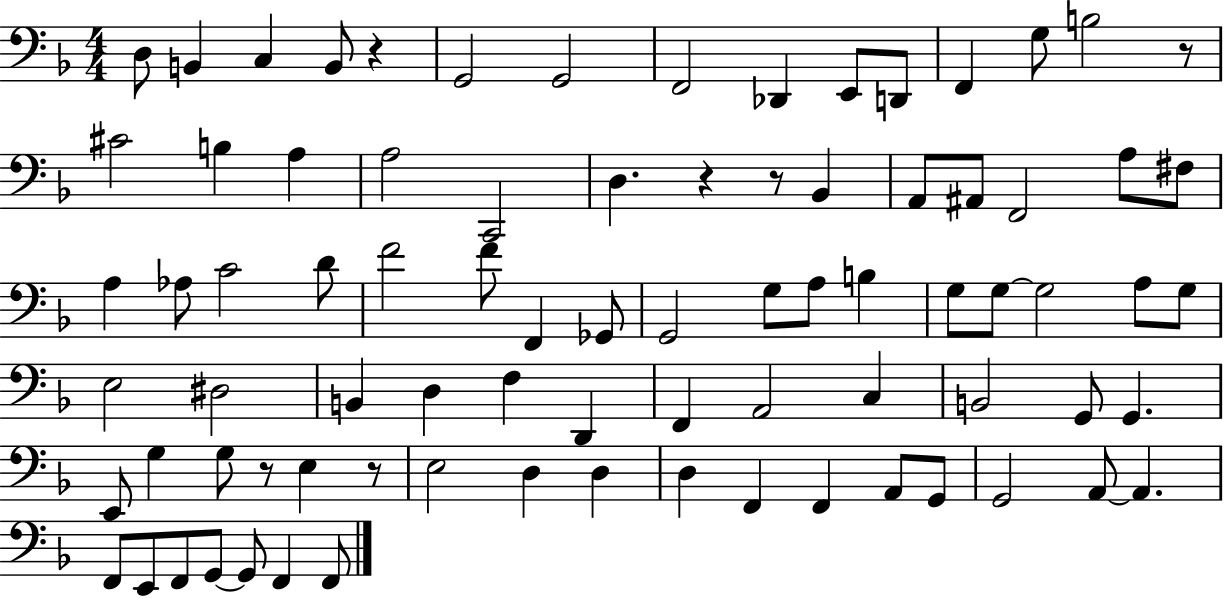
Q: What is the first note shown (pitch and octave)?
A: D3